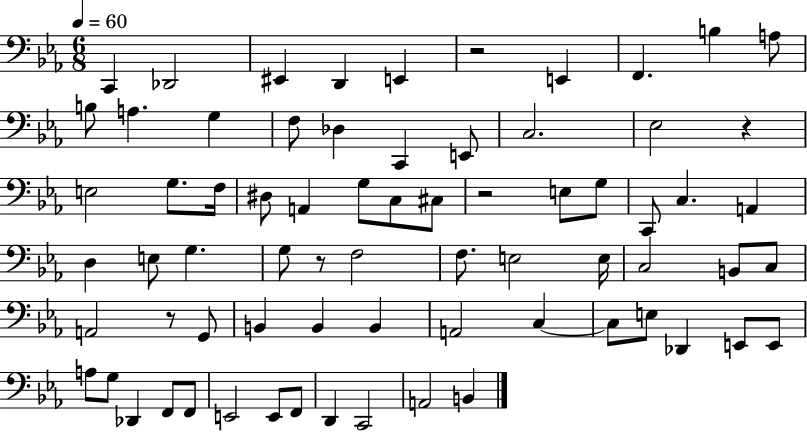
{
  \clef bass
  \numericTimeSignature
  \time 6/8
  \key ees \major
  \tempo 4 = 60
  c,4 des,2 | eis,4 d,4 e,4 | r2 e,4 | f,4. b4 a8 | \break b8 a4. g4 | f8 des4 c,4 e,8 | c2. | ees2 r4 | \break e2 g8. f16 | dis8 a,4 g8 c8 cis8 | r2 e8 g8 | c,8 c4. a,4 | \break d4 e8 g4. | g8 r8 f2 | f8. e2 e16 | c2 b,8 c8 | \break a,2 r8 g,8 | b,4 b,4 b,4 | a,2 c4~ | c8 e8 des,4 e,8 e,8 | \break a8 g8 des,4 f,8 f,8 | e,2 e,8 f,8 | d,4 c,2 | a,2 b,4 | \break \bar "|."
}